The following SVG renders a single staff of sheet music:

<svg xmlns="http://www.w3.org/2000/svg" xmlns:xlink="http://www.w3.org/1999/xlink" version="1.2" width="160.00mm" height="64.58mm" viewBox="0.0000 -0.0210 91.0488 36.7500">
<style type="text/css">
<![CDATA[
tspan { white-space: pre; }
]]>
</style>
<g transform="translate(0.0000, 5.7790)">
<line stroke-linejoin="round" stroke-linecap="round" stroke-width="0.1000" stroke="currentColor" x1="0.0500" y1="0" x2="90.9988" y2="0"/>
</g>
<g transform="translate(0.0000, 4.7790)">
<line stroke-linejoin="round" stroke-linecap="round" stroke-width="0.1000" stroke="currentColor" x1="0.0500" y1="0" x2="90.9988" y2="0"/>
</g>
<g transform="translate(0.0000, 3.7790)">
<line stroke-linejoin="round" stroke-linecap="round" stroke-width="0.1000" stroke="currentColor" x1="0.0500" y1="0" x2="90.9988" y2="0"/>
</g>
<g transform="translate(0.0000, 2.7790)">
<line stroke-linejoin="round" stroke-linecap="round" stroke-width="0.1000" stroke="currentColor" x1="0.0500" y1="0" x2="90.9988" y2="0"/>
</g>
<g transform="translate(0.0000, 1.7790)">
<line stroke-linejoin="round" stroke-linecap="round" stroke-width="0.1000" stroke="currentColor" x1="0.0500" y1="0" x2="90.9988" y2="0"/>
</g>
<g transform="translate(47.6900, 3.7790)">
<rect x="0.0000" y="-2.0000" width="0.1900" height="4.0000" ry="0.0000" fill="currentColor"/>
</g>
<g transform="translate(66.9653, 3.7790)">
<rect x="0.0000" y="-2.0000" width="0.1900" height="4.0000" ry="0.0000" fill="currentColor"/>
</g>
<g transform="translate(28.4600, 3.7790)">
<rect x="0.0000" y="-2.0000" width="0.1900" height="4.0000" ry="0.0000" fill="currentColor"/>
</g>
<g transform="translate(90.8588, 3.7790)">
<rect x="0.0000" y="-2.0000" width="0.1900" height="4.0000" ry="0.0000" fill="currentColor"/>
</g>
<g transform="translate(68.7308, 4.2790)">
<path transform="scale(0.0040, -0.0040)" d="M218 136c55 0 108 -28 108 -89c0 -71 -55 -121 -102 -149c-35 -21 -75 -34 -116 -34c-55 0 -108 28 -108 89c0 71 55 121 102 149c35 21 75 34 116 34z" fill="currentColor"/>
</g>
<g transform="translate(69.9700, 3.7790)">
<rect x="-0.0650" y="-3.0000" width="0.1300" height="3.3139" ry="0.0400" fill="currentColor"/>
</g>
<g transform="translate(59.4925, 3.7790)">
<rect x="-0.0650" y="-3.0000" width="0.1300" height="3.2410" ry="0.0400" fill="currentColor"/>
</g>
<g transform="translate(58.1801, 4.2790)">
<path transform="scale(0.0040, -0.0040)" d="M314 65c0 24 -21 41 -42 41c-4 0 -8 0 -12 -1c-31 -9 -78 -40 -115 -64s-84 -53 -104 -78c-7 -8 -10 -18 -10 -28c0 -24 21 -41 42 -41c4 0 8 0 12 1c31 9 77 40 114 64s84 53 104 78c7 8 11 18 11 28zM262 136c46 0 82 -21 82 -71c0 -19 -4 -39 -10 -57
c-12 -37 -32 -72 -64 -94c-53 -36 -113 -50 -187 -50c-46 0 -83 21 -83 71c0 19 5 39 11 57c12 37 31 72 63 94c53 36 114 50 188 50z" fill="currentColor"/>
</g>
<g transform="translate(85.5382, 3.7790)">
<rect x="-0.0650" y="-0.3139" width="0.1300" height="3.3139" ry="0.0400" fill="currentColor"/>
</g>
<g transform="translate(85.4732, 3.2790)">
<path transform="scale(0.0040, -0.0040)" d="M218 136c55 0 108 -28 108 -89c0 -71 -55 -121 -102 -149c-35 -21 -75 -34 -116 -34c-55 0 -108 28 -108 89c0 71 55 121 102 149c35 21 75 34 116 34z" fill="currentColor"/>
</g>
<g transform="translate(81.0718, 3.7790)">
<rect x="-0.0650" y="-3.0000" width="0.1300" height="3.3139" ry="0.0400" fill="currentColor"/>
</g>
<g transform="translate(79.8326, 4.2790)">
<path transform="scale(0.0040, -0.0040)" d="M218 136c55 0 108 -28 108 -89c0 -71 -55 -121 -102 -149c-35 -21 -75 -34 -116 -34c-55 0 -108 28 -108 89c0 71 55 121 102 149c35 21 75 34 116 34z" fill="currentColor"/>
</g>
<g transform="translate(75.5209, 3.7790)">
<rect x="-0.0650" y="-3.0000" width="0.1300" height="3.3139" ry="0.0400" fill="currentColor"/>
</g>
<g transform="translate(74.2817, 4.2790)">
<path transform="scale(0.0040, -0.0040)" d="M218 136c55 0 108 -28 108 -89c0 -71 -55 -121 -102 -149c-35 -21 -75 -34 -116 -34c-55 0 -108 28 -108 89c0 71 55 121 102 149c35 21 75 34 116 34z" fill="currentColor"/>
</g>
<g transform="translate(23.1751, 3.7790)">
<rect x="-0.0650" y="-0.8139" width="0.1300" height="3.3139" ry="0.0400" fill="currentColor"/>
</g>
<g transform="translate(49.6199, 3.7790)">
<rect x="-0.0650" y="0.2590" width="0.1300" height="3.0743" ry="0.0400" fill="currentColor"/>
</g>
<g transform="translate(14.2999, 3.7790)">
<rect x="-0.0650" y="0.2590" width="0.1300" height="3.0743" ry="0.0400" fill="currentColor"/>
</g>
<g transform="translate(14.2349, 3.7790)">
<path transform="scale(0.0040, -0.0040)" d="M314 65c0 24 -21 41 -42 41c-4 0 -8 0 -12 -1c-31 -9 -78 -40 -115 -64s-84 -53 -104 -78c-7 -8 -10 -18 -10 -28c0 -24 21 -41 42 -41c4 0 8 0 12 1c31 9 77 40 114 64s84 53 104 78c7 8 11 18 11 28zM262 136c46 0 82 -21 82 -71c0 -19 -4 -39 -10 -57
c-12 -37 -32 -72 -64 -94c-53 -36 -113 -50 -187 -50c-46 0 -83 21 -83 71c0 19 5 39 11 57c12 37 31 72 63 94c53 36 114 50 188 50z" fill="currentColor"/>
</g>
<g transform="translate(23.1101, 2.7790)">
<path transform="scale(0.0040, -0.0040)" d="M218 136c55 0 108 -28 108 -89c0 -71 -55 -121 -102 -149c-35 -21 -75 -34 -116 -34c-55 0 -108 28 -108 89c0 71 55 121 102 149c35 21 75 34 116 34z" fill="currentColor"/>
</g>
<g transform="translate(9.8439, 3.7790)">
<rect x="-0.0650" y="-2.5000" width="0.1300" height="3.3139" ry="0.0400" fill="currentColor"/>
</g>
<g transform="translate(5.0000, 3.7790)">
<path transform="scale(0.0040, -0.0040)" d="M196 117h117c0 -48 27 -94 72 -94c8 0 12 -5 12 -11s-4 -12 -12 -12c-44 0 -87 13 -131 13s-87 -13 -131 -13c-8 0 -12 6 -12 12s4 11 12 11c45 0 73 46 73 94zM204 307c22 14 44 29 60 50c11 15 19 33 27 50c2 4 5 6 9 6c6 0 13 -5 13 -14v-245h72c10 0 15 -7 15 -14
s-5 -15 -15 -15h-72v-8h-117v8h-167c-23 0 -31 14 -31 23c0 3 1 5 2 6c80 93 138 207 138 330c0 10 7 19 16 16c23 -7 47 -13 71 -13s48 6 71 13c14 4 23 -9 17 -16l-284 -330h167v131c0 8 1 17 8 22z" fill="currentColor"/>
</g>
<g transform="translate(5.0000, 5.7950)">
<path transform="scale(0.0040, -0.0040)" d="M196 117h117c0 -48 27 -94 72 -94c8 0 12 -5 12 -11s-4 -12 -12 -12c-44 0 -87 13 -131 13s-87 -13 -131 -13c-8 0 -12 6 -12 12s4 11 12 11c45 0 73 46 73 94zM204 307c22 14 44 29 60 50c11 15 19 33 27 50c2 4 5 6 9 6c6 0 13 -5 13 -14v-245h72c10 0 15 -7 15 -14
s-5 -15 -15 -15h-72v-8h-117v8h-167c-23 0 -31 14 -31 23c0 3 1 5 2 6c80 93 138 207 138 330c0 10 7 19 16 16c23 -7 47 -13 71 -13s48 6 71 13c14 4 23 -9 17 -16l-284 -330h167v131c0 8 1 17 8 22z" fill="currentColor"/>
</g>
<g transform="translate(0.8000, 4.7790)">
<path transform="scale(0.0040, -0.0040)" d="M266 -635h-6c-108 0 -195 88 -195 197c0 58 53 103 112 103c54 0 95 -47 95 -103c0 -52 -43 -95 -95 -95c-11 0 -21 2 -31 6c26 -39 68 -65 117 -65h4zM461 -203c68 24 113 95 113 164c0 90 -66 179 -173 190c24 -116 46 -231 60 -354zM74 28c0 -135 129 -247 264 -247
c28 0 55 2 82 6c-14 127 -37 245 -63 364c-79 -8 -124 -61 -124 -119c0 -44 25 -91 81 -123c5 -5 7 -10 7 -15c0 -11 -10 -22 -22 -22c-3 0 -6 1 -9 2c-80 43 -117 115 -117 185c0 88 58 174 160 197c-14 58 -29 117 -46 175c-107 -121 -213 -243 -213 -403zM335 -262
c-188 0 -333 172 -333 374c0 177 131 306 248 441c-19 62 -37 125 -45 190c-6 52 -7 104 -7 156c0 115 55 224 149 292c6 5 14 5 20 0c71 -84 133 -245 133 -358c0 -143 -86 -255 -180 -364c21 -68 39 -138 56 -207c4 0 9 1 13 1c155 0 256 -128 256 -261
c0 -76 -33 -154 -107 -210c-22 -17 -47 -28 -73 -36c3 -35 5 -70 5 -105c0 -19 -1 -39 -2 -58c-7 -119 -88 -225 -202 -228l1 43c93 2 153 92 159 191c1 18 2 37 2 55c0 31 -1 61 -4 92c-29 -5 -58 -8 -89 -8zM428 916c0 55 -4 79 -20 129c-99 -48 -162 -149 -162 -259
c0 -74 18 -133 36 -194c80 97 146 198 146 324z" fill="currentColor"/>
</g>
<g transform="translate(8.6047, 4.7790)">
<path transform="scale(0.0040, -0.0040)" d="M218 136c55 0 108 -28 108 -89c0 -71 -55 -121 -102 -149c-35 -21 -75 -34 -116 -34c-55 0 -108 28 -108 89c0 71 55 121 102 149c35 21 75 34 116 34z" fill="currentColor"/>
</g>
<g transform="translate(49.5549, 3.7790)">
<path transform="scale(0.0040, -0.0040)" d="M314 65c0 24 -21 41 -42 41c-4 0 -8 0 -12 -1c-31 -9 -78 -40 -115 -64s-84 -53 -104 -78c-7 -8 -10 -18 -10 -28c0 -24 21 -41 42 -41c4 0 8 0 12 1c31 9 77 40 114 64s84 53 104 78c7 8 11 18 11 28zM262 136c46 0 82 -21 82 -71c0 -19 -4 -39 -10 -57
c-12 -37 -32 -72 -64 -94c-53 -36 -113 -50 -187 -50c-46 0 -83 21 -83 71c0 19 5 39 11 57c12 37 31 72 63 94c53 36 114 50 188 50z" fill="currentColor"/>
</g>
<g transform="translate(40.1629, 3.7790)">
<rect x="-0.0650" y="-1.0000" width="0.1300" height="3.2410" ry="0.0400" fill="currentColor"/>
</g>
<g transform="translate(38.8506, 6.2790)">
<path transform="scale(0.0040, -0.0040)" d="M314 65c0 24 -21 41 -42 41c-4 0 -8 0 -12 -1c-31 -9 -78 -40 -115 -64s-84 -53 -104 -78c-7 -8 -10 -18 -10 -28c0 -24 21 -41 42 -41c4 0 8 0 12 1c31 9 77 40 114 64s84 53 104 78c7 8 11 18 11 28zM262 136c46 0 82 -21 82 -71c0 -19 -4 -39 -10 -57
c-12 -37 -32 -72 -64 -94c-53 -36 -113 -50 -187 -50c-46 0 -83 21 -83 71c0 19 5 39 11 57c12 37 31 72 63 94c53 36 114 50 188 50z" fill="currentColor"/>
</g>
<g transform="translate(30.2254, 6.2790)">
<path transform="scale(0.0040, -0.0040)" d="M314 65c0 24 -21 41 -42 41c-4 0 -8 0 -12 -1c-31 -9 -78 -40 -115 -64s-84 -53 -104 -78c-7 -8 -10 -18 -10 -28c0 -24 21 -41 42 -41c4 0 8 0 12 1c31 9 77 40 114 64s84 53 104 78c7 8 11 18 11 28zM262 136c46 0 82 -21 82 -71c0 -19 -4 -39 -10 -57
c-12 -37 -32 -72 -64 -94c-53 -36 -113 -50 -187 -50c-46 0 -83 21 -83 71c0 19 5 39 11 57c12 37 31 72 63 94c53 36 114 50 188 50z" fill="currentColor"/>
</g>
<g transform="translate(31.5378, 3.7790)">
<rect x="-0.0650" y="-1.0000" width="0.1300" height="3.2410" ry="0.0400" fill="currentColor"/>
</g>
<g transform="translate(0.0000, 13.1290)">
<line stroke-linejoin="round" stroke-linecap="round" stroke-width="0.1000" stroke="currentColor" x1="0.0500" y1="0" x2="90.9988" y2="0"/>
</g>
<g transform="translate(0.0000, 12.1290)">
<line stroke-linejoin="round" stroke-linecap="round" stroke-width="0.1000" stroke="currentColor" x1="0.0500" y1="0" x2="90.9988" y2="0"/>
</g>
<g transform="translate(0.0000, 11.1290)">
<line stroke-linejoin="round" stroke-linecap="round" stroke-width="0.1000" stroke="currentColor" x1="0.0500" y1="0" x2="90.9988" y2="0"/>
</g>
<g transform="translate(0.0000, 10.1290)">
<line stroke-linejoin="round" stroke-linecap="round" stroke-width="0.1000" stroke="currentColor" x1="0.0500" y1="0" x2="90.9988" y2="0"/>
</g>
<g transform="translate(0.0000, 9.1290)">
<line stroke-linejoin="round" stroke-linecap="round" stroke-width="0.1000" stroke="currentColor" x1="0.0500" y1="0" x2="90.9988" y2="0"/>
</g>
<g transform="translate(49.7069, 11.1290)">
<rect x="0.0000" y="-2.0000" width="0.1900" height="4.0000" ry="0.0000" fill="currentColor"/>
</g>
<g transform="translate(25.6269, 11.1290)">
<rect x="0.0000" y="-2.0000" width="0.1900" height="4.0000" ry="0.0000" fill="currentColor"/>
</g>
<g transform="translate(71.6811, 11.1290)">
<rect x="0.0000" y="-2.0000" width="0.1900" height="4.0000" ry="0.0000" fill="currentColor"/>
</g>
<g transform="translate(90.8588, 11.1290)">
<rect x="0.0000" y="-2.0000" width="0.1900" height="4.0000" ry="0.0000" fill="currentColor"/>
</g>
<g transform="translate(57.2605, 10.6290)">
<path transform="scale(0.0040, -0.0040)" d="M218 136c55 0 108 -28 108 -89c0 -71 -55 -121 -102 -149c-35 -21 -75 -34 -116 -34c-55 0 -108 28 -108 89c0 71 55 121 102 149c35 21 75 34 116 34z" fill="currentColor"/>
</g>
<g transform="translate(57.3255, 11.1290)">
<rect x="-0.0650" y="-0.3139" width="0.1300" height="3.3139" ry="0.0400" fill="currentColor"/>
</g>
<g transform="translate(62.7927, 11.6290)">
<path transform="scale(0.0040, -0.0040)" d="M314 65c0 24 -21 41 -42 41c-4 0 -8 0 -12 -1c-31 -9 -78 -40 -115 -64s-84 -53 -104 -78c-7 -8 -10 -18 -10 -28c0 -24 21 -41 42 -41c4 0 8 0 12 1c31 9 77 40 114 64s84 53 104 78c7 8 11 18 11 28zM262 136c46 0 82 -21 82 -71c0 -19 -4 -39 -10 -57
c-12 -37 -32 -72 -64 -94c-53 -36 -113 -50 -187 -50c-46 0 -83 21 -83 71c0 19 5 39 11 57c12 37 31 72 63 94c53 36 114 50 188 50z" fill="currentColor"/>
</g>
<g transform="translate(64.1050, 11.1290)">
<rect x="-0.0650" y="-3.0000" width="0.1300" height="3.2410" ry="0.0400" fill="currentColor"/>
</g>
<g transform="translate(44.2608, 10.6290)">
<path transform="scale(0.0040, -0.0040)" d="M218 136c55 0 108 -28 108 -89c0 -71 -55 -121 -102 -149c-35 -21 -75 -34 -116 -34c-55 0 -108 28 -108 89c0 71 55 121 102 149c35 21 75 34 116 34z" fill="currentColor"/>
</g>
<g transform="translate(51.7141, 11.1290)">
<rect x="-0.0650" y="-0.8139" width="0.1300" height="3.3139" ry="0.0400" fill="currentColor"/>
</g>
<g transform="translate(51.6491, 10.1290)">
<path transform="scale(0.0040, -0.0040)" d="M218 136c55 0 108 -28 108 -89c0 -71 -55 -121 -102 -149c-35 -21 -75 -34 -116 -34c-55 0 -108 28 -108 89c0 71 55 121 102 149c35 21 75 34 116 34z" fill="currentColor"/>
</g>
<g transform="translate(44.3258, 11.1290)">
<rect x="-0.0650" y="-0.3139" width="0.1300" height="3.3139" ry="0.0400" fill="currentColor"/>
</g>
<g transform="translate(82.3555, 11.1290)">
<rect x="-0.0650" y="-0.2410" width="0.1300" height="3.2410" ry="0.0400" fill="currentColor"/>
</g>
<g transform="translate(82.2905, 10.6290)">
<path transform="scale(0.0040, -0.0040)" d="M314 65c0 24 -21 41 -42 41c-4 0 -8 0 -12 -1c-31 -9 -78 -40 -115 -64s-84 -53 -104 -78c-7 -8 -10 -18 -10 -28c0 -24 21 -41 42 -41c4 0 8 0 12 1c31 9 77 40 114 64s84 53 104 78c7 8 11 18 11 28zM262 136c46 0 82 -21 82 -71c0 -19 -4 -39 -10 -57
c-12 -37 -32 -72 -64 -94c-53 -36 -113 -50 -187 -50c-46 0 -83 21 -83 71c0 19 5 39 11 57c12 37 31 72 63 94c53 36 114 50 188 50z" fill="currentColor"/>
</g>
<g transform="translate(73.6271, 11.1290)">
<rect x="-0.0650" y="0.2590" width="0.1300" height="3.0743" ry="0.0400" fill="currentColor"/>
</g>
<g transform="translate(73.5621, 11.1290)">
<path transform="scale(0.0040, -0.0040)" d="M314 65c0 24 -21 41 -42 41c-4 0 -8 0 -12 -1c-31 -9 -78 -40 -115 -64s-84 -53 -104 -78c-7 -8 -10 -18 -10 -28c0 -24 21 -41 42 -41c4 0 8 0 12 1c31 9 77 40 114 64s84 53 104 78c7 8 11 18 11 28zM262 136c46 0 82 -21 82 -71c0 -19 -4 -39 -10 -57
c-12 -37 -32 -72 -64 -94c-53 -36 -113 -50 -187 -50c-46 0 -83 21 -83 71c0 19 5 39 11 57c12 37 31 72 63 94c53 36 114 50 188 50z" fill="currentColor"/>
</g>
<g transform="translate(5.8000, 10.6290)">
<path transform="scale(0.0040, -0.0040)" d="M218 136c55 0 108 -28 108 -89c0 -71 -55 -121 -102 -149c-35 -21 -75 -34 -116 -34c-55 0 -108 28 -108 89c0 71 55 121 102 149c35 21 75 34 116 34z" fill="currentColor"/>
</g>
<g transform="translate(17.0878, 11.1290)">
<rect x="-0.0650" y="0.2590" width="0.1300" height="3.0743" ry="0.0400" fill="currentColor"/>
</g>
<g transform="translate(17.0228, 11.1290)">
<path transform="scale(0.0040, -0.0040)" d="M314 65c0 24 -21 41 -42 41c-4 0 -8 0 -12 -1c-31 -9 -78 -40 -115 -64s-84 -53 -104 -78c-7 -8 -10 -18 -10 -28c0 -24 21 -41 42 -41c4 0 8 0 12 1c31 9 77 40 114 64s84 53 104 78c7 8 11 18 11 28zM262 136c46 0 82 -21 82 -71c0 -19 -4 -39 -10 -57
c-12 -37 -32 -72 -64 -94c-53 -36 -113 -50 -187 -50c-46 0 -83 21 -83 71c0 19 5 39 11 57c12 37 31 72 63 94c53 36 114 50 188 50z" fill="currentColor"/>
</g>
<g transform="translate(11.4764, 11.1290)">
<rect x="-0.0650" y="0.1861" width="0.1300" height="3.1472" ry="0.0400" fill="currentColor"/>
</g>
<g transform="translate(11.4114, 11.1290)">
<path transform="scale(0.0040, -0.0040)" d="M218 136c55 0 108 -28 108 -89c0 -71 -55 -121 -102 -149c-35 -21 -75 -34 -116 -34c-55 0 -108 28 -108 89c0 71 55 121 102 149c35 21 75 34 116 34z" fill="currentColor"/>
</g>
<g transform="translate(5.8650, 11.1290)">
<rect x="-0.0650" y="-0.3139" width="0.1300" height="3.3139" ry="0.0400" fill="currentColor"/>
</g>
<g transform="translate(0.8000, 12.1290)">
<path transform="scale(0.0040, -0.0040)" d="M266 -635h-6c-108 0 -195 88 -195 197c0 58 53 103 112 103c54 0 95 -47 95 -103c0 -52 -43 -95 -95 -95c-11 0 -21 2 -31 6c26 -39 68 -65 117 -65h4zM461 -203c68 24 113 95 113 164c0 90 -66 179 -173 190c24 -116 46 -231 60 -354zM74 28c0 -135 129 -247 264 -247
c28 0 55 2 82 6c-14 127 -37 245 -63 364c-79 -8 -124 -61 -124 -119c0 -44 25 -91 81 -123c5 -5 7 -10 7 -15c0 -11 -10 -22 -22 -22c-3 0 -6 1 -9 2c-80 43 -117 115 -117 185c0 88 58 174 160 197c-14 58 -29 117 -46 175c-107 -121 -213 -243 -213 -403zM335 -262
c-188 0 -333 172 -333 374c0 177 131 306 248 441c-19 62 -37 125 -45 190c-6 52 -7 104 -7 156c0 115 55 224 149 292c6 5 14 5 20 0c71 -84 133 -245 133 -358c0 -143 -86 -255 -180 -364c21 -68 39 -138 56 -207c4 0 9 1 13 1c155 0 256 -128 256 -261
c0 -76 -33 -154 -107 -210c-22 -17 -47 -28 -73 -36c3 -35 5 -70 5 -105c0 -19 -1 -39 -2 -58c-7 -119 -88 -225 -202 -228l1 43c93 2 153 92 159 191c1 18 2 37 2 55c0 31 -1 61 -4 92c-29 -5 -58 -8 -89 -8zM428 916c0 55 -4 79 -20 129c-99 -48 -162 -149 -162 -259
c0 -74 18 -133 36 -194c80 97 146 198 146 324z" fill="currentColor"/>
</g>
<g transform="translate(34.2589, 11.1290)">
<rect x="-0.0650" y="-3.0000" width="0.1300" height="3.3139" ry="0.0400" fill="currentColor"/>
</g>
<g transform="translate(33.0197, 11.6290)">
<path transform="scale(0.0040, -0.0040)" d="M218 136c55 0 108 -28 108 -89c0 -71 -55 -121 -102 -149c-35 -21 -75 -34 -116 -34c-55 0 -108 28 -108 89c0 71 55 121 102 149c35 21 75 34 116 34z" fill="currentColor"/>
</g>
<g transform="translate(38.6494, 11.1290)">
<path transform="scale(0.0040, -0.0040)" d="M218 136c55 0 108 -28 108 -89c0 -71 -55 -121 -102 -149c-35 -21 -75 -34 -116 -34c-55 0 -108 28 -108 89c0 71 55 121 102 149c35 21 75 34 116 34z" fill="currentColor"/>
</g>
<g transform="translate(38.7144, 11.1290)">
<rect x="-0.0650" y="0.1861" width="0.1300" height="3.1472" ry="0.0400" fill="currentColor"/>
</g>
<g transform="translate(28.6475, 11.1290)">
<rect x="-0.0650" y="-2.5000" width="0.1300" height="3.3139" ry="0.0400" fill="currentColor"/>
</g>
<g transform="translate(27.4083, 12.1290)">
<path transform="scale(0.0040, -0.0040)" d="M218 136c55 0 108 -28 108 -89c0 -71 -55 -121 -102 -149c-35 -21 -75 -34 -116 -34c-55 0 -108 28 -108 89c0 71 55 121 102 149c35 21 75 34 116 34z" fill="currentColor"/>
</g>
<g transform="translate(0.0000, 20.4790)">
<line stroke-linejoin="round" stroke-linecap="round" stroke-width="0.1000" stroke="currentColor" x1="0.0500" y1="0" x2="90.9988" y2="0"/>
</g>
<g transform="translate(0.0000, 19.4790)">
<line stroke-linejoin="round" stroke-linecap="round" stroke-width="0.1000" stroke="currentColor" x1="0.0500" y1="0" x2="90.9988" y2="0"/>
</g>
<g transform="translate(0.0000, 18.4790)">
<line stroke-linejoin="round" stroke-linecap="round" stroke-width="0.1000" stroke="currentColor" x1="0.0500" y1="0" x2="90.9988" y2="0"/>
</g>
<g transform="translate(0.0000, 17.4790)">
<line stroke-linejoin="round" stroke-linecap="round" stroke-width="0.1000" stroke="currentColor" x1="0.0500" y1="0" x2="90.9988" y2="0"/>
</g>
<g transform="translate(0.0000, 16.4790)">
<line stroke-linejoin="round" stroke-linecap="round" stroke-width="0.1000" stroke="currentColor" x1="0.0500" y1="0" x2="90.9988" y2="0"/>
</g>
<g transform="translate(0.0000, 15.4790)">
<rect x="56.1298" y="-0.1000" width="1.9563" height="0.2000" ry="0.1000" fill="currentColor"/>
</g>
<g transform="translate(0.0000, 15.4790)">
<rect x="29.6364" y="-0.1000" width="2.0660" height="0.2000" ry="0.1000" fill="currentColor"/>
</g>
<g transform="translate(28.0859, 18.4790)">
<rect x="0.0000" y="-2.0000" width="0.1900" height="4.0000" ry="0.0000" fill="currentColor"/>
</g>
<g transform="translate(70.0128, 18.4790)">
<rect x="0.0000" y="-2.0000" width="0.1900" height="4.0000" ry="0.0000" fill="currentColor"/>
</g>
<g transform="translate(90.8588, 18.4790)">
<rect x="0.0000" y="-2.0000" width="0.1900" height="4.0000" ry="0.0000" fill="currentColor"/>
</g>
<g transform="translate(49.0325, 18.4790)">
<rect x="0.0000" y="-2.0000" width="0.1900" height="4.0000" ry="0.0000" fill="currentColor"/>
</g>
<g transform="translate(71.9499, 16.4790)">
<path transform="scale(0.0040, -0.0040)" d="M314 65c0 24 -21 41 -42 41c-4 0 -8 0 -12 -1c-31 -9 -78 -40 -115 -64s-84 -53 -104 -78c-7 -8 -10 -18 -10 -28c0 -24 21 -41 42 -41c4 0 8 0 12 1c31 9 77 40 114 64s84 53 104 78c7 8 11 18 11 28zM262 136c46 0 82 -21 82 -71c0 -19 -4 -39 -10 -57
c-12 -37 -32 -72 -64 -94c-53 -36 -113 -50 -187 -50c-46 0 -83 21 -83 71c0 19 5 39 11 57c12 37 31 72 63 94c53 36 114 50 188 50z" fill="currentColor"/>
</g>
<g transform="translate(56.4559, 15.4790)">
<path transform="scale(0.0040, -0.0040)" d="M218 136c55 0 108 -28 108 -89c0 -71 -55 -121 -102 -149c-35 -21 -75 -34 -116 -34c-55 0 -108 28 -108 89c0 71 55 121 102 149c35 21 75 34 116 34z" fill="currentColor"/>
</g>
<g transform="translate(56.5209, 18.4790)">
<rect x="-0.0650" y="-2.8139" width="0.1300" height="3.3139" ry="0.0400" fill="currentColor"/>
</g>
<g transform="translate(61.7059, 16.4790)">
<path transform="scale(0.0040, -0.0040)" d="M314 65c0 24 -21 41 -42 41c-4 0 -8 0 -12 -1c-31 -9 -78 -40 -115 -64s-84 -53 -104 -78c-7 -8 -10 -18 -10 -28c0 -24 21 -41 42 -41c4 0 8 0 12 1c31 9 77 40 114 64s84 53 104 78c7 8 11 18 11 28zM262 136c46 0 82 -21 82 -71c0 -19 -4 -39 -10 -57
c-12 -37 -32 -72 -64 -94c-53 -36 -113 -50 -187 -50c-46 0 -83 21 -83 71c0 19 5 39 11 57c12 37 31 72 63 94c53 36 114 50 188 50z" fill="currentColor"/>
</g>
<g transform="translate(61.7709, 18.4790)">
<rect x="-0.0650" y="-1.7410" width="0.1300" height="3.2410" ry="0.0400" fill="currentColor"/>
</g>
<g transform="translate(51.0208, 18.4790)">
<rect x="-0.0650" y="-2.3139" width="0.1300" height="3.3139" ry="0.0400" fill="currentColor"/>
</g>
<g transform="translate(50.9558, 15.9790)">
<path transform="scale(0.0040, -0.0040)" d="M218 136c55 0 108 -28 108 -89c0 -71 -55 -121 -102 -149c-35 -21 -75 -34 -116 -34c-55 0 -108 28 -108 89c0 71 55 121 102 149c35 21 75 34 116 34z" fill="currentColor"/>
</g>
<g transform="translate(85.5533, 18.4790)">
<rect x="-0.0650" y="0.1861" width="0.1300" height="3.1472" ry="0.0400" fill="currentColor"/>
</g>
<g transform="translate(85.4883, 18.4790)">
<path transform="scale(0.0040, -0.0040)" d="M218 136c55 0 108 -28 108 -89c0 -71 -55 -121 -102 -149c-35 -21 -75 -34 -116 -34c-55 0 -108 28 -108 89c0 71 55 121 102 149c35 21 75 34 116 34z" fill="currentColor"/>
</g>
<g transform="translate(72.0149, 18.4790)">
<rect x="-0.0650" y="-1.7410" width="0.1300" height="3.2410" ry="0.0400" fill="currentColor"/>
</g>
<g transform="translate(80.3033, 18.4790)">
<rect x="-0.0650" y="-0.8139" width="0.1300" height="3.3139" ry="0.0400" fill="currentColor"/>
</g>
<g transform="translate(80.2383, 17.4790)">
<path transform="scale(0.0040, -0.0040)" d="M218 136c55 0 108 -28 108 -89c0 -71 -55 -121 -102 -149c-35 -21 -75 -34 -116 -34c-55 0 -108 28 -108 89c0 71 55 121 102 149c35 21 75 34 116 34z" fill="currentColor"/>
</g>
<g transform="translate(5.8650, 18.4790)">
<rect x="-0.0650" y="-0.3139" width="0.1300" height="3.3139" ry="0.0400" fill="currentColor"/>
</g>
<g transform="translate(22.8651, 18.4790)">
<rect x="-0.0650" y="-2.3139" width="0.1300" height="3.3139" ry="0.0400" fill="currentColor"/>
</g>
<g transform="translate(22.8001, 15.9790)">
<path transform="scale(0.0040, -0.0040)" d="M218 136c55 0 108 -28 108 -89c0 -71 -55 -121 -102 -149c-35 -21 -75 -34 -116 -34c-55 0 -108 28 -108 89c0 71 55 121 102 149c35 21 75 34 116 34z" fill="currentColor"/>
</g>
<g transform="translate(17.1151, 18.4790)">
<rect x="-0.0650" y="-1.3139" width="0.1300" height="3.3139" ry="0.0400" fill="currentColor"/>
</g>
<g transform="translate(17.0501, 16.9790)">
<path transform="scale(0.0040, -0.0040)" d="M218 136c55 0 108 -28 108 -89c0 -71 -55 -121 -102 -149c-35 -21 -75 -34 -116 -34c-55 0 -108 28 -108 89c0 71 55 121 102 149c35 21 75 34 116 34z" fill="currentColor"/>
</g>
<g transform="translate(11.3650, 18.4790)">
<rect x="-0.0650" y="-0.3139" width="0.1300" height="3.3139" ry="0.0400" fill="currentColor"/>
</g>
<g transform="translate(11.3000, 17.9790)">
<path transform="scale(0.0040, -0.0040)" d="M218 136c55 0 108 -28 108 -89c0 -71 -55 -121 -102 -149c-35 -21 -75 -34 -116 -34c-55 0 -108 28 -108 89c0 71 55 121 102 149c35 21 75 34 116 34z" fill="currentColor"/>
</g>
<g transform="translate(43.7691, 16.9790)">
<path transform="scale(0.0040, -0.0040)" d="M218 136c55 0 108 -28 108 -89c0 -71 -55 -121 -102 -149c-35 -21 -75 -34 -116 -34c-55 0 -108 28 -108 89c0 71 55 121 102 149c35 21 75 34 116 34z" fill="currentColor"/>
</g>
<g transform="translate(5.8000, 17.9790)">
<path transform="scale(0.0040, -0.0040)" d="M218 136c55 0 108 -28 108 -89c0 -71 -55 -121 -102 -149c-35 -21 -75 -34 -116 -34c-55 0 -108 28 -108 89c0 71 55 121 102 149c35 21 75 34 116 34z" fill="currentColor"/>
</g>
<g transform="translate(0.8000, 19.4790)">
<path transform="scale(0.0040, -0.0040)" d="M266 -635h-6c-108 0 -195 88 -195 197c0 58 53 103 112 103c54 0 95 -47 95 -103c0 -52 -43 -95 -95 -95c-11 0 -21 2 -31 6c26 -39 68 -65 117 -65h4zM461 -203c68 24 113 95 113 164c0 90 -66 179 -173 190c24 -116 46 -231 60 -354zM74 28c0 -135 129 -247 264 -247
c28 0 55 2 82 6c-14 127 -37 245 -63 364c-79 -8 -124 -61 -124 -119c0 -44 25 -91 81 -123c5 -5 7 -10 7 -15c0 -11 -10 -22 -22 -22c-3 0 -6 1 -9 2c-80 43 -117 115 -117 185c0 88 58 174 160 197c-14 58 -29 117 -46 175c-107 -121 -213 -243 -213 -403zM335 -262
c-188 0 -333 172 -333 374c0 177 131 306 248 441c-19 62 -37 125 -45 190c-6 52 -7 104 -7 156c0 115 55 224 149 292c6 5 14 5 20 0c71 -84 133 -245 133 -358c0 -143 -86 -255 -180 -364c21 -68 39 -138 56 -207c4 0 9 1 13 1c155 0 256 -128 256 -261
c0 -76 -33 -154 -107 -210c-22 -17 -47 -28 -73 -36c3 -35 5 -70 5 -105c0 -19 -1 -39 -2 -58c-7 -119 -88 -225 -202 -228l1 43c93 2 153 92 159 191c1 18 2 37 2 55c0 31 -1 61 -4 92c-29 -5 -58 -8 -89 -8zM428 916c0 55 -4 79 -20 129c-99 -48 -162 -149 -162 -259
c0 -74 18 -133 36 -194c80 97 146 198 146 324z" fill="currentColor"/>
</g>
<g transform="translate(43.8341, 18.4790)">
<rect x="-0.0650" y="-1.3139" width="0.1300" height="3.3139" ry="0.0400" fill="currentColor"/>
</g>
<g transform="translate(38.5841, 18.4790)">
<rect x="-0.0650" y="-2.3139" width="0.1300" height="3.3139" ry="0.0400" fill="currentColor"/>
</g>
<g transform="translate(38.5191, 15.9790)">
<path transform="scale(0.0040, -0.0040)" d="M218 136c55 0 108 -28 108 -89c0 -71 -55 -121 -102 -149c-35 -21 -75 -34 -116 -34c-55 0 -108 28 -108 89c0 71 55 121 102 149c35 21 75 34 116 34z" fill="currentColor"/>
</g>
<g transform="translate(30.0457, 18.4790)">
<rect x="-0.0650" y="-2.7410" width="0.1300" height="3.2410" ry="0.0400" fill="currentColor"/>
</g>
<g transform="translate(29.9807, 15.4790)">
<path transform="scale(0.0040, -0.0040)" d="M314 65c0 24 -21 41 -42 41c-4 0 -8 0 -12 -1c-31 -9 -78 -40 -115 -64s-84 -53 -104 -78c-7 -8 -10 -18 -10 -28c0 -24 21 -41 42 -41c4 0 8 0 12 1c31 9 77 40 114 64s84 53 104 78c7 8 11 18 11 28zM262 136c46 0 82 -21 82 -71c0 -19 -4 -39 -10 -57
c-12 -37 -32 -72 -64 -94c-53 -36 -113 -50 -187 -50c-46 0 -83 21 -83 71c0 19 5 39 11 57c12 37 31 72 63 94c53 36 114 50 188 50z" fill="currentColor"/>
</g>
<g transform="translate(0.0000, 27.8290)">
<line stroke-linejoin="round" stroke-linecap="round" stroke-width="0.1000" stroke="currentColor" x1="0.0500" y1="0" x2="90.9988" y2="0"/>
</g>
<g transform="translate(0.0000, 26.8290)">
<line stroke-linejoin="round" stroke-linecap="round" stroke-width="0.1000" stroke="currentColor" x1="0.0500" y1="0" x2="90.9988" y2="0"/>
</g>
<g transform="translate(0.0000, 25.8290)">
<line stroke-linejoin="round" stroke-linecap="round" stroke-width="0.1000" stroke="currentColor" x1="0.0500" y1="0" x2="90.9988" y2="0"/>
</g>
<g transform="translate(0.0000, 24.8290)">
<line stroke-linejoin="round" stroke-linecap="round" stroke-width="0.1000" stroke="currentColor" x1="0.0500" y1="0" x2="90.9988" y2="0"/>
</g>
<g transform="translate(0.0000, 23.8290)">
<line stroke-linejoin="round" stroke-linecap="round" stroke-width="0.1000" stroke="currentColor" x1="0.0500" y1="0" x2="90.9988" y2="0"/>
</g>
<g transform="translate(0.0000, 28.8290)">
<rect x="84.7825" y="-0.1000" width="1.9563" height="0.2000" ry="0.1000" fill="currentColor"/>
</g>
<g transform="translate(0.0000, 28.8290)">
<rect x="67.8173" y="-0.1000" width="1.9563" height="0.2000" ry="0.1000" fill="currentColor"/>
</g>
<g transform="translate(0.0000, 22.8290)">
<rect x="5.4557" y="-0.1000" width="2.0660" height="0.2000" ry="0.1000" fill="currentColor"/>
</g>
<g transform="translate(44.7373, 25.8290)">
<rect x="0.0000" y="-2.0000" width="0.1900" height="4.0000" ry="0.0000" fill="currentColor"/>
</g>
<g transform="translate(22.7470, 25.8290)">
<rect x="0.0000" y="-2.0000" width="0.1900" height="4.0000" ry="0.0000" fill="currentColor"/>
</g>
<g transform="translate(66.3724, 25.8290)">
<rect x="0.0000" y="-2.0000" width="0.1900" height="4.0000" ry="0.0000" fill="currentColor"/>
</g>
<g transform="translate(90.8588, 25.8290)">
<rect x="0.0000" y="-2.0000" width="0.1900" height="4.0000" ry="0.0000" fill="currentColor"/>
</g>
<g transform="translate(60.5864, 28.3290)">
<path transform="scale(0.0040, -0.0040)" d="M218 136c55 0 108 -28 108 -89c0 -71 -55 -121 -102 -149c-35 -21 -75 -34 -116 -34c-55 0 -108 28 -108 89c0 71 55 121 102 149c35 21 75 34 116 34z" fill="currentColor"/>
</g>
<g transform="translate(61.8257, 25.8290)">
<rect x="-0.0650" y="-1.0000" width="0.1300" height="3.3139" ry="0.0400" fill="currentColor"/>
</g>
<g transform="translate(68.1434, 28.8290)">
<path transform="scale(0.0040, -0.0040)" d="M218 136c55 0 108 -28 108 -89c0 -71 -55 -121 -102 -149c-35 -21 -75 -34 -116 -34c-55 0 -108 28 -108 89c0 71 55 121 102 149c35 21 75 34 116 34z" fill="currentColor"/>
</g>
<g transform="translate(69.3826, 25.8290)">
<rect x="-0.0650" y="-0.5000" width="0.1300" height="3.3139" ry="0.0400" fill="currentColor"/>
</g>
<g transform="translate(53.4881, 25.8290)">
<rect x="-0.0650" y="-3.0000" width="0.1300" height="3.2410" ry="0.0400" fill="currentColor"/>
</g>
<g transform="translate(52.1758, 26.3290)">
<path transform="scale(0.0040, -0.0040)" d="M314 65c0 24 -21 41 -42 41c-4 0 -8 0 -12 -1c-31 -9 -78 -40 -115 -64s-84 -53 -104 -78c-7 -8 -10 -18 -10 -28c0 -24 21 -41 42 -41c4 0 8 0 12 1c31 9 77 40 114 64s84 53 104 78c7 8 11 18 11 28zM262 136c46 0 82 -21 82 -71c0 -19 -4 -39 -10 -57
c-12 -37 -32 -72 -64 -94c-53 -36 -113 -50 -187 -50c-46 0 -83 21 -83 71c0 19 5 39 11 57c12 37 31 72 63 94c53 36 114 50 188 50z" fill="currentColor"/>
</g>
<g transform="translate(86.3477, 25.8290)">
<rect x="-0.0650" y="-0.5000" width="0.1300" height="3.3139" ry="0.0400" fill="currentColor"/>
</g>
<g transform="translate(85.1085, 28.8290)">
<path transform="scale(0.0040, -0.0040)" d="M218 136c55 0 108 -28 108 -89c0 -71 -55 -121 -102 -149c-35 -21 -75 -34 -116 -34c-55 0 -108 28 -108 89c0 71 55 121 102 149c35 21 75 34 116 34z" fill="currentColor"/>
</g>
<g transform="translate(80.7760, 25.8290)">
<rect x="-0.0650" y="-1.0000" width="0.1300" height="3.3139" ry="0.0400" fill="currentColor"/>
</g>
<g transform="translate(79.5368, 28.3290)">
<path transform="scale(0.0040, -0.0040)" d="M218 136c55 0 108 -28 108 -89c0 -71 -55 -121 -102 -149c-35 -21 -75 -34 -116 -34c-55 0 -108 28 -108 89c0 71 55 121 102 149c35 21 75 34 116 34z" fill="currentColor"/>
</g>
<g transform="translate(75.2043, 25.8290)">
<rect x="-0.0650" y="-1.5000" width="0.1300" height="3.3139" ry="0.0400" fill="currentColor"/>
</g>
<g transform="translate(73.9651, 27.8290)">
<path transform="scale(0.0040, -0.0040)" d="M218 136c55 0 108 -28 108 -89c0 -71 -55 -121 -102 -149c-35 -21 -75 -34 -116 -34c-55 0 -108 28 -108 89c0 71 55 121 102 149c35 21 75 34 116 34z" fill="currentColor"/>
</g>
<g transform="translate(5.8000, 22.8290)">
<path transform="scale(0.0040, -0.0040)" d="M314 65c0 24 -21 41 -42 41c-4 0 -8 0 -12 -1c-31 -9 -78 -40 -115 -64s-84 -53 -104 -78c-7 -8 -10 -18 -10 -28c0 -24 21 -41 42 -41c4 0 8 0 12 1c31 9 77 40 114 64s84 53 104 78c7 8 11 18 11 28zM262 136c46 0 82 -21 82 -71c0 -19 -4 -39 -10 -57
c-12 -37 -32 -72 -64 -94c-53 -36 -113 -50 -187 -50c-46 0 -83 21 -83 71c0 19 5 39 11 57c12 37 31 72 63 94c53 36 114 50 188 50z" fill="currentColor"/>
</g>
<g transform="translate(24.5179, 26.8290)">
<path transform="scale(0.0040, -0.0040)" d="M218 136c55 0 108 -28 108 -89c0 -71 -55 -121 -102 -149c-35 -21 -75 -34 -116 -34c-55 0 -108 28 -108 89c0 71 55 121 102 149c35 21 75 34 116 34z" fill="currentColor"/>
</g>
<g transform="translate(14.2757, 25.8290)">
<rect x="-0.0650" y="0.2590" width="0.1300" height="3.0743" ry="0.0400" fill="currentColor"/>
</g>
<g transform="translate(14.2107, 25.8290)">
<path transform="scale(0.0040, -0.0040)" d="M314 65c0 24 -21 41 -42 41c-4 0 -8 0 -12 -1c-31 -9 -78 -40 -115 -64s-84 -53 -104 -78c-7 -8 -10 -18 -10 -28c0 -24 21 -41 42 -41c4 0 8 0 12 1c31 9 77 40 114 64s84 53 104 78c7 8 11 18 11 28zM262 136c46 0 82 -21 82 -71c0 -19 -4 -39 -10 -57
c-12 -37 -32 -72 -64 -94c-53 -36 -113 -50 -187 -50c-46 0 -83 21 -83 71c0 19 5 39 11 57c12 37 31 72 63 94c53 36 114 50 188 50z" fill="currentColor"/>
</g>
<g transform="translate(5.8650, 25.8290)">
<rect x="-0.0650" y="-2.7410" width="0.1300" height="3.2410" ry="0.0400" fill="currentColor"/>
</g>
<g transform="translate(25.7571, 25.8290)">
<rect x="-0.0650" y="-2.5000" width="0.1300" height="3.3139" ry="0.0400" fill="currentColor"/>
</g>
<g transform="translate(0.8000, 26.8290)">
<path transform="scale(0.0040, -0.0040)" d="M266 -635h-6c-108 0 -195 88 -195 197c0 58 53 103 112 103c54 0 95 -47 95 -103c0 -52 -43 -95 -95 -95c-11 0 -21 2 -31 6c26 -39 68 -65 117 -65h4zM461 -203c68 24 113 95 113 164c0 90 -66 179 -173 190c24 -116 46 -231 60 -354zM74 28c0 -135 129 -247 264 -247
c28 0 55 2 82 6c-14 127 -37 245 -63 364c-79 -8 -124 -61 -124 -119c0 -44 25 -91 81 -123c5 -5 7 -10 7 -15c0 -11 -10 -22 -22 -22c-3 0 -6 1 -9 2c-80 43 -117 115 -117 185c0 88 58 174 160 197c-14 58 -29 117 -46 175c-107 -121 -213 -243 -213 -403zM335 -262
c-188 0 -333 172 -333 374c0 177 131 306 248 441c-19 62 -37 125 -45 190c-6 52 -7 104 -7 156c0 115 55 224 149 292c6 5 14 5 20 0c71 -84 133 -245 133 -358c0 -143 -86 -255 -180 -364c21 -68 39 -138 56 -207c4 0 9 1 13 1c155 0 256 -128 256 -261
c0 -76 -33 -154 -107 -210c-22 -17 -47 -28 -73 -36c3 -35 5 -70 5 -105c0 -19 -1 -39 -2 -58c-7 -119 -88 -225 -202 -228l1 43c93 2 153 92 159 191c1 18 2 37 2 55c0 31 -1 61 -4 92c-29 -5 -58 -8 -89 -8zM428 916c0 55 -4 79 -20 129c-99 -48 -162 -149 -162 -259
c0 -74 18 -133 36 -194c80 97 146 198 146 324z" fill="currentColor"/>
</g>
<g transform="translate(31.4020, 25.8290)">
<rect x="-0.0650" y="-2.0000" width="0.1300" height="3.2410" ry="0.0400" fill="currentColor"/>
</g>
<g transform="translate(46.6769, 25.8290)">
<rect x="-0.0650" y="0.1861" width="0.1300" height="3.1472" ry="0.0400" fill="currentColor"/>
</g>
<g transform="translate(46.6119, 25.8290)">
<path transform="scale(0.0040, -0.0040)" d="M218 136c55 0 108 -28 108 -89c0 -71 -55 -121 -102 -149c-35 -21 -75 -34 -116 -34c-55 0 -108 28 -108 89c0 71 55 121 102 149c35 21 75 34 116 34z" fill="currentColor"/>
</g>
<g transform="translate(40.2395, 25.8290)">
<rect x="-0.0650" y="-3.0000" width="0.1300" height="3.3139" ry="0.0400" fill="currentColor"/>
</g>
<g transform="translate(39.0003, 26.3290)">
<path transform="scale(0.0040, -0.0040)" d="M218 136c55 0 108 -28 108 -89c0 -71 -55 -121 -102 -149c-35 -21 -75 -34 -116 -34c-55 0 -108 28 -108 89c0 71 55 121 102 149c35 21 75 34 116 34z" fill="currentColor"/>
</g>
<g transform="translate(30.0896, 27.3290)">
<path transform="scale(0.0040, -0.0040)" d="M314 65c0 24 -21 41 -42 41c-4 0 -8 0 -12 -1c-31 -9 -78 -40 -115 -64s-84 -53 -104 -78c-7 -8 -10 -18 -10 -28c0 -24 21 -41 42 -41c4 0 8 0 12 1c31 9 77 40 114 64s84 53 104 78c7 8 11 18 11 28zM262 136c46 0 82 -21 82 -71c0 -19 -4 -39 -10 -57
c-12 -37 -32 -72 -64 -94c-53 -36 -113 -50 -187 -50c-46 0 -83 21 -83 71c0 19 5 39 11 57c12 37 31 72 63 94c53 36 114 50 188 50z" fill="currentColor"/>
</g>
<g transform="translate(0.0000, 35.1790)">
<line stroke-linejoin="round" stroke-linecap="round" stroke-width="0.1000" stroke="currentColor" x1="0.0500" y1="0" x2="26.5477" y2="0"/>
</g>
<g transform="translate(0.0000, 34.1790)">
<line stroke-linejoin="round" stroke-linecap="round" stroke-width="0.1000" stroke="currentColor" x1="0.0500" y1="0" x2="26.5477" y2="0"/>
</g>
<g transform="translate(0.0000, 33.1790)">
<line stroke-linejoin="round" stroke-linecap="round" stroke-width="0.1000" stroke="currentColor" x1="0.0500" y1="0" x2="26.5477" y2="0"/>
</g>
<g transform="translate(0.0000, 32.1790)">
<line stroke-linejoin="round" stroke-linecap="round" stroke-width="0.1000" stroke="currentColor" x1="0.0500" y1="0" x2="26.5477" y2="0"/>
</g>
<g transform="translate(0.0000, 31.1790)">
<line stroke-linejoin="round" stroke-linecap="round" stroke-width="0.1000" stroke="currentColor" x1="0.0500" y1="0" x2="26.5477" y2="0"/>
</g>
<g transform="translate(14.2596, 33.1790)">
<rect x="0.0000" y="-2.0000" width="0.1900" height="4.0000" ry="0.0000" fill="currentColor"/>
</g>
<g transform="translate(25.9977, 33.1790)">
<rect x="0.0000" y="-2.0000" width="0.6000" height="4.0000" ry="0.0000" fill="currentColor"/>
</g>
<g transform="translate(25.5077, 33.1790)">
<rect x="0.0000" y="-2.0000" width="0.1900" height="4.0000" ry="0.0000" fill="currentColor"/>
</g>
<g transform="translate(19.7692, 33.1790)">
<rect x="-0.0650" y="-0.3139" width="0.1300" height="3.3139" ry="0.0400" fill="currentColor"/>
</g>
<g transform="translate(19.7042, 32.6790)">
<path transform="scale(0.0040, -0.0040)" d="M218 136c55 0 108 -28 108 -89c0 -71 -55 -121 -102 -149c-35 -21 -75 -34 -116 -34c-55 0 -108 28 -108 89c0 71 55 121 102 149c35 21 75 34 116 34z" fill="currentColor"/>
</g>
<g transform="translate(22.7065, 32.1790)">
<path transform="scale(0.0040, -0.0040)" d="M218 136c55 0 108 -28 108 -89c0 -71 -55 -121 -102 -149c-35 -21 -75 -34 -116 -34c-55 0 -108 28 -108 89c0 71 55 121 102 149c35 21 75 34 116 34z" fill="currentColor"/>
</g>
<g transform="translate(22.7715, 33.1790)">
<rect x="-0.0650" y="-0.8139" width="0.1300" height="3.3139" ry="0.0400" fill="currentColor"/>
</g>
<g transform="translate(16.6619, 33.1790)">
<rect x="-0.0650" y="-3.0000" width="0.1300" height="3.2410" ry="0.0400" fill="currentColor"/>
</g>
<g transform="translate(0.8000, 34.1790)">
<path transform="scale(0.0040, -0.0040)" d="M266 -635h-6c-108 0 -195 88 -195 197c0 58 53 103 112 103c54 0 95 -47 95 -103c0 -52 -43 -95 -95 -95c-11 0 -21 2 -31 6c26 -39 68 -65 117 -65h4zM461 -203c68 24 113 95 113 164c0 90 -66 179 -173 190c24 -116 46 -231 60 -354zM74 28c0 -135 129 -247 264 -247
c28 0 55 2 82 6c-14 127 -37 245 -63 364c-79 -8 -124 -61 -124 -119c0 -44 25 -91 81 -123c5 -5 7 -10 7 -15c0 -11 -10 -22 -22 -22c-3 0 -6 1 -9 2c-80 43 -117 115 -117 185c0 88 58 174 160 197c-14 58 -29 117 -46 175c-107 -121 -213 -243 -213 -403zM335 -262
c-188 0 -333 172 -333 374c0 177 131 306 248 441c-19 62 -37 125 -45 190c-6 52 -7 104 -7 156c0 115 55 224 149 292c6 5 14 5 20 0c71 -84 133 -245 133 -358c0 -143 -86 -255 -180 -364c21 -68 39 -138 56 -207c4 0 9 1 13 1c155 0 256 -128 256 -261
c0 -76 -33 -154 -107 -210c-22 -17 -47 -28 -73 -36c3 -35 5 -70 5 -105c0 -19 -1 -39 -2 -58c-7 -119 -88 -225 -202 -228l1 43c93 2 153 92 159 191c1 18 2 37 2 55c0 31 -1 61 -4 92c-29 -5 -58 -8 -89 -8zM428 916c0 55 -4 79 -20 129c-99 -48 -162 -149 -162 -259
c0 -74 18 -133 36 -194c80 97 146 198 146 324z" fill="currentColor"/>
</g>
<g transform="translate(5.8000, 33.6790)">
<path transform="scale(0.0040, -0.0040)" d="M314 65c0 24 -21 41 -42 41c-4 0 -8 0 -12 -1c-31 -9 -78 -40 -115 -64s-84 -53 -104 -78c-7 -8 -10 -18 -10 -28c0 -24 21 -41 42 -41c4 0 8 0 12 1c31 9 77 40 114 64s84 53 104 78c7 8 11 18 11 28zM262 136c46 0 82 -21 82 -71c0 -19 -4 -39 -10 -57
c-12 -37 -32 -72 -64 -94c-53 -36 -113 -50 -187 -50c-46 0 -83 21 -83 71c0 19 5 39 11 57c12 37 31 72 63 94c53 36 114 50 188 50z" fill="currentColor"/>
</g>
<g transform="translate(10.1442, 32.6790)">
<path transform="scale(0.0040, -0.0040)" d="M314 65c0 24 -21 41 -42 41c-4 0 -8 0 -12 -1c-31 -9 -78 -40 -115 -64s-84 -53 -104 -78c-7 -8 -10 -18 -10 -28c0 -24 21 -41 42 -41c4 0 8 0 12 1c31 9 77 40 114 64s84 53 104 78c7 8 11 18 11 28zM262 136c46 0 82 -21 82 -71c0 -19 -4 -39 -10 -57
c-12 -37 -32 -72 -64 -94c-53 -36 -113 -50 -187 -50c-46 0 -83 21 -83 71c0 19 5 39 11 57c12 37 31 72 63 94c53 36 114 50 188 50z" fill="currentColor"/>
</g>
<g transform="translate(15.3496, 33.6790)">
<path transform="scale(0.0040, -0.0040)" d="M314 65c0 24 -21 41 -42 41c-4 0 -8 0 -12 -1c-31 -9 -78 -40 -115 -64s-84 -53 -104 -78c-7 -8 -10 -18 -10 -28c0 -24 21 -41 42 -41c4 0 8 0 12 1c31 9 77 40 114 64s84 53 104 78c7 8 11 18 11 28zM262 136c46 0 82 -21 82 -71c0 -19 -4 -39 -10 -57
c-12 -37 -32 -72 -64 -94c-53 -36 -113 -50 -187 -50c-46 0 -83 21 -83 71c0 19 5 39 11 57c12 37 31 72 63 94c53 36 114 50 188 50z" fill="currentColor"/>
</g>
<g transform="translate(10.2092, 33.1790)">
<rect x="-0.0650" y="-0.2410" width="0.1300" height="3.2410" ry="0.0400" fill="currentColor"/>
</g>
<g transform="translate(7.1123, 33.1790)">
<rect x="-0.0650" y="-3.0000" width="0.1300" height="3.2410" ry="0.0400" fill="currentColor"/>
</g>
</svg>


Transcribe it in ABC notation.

X:1
T:
M:4/4
L:1/8
K:C
G2 B4 d2 | D4 D4 | B4 A4 | A2 A2 A2 c2 |
c2 B2 B4 | G2 A2 B2 c2 | d2 c2 A4 | B4 c4 |
c2 c2 e2 g2 | a4 g2 e2 | g2 a2 f4 | f4 d2 B2 |
a4 B4 | G2 F4 A2 | B2 A4 D2 | C2 E2 D2 C2 |
A4 c4 | A4 c2 d2 |]